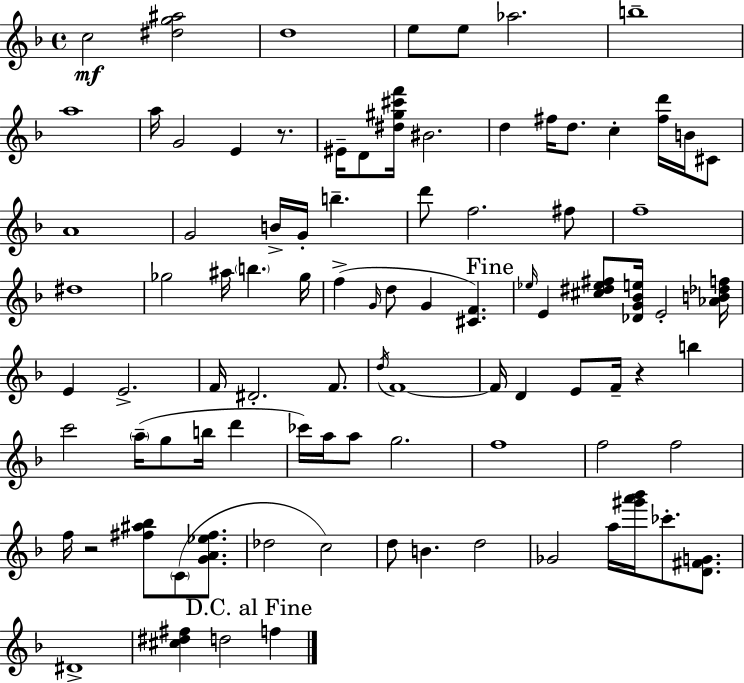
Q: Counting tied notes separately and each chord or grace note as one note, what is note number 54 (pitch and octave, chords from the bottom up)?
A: F4